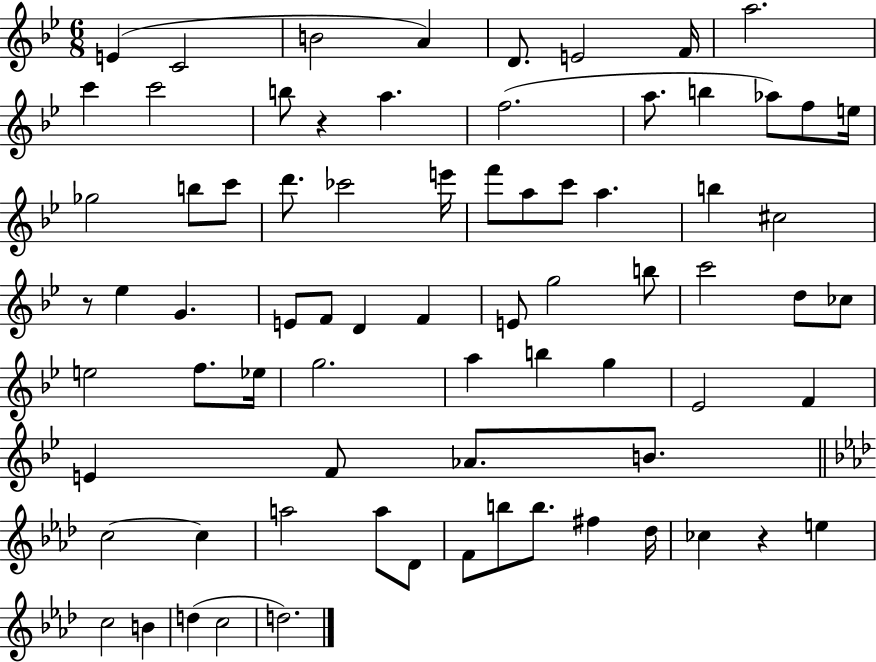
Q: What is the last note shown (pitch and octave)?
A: D5